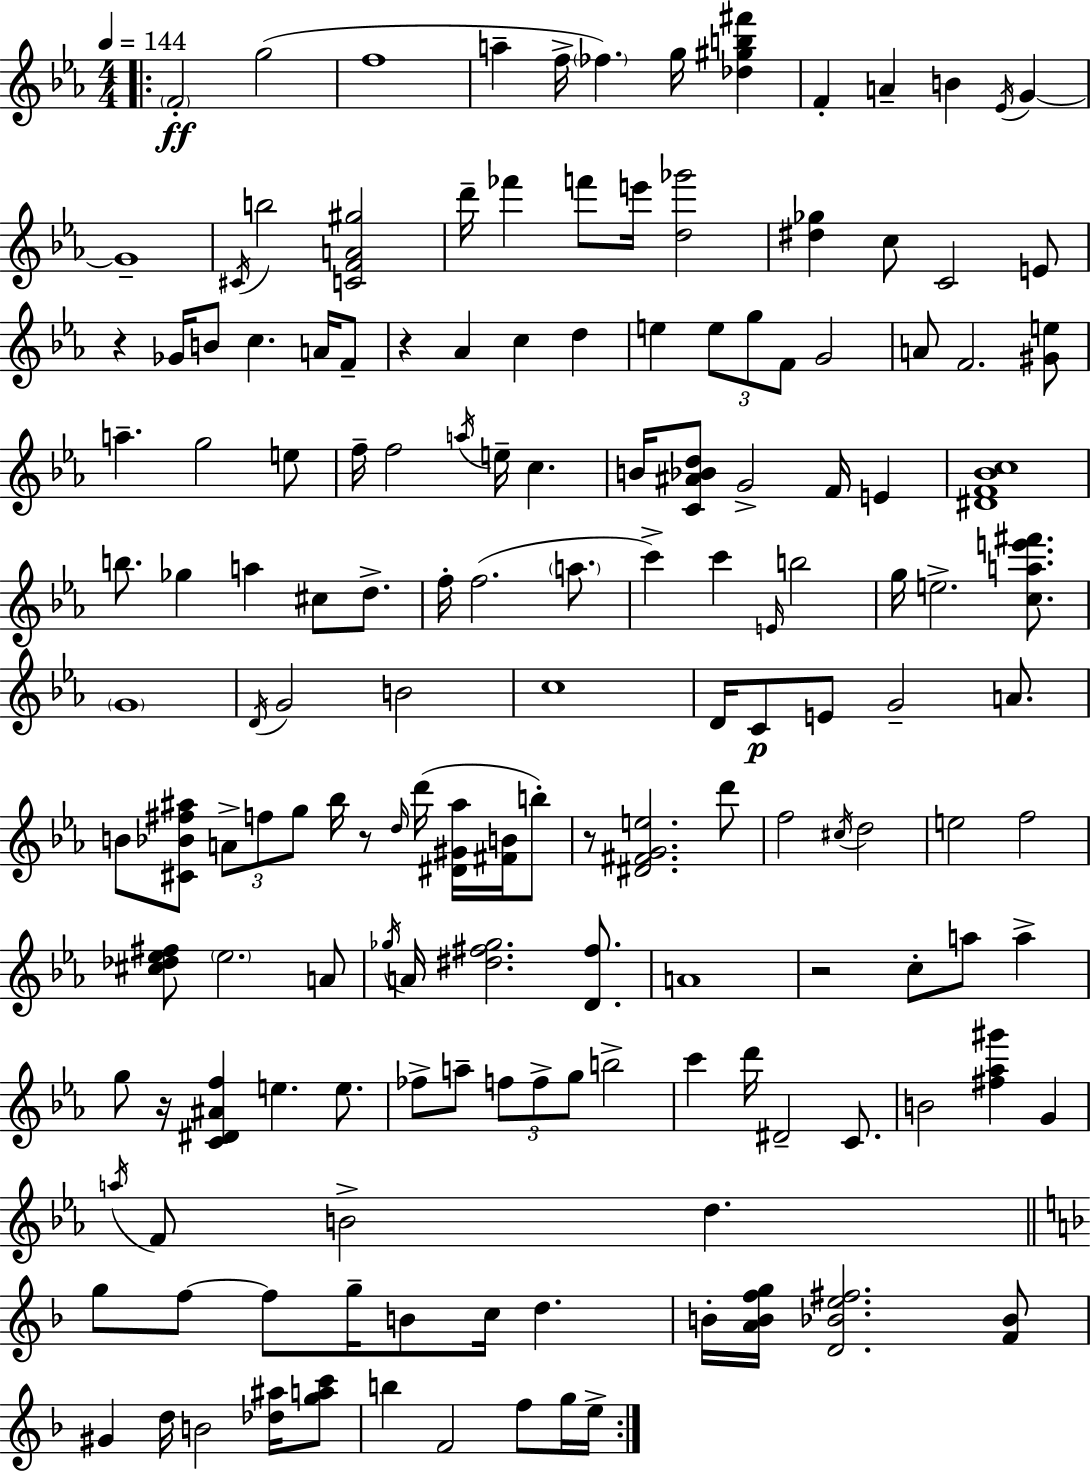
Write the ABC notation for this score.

X:1
T:
M:4/4
L:1/8
Q:1/4=144
K:Eb
|: !ff!.F4 (g4 | f8 | !tenuto!=a2 !accent!f/2 _f3) g/2 [_d^g=b^f']2 | .F2 !tenuto!=A2 =B2 {/E/2} G2- |
!tenuto!G8 | {/^C/2} =b4 [=CF=A^g]4 | !tenuto!d'/2 _f'2 =f' =e'/2 [d_g']4 | [^d_g]2 c C4 =E |
z2 _G/2 =B c3 =A/2 !tenuto!F | z2 A2 c2 d2 | =e2 (3=e g F G4 | =A F6 [^G=e] |
!tenuto!=a3 g4 =e | !tenuto!f/2 f4 {/=a/2} !tenuto!=e/2 c3 | =B/2 [C^A_Bd] !accent!G4 F/2 =E2 | [^DFBc]8 |
=b3/2 _g2 =a2 ^c !accent!d3/2 | .f/2 (f6 =a3/2 | !accent!c'2) c'2 {=E/2} =b4 | g/2 !accent!=e6 [c=a=e'^f']3/2 |
G8 | {/D/2} G4 =B4 | c8 | D/2 !p!C =E !tenuto!G4 =A3/2 |
=B [^C_B^f^a] (3!accent!=A =f g _b/2 z {d/2} (d'/2 [^D^G^a]/2 [^F=B]/2 .=b) | z [^D^FG=e]6 =d' | f4 {/^c/2} d4 | =e4 f4 |
[^c_de^f] e6 =A | {/_g/2} =A/2 [^d^f_g]6 [=D^f]3/2 | =A8 | z4 .c =a !accent!=a2 |
g z/2 [C^D^Af]2 =e3 =e3/2 | !accent!_f !tenuto!=a (3=f !accent!=f g !accent!=b4 | c'2 d'/2 !tenuto!^D4 C3/2 | =B4 [^fa^g']2 =G2 |
{/=a/2} F !accent!=B4 d3 ||
K:F
g f- f !tenuto!g/2 =B c/2 d3 | .=B/2 [A=Bfg]/2 [D_Be^f]6 [=F_B] | ^G2 d/2 =B4 [_d^a]/2 [=g=ac'] | =b2 F4 f g/2 !accent!e/2 :|